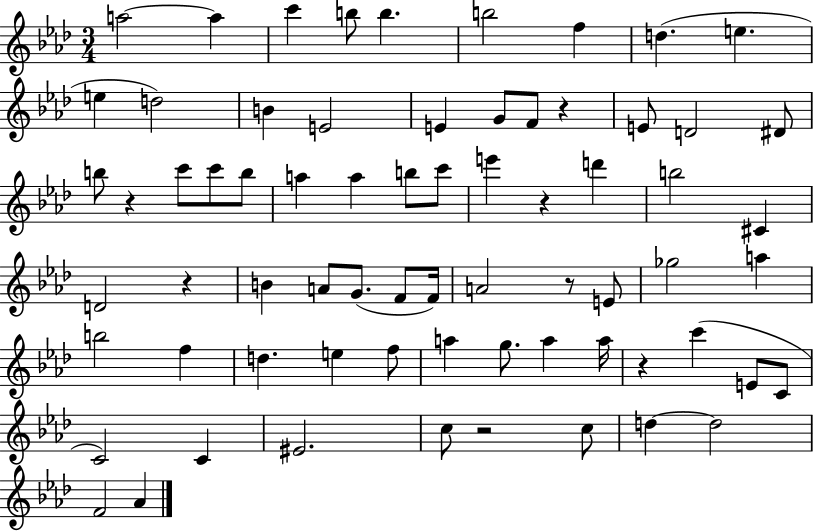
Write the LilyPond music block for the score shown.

{
  \clef treble
  \numericTimeSignature
  \time 3/4
  \key aes \major
  a''2~ a''4 | c'''4 b''8 b''4. | b''2 f''4 | d''4.( e''4. | \break e''4 d''2) | b'4 e'2 | e'4 g'8 f'8 r4 | e'8 d'2 dis'8 | \break b''8 r4 c'''8 c'''8 b''8 | a''4 a''4 b''8 c'''8 | e'''4 r4 d'''4 | b''2 cis'4 | \break d'2 r4 | b'4 a'8 g'8.( f'8 f'16) | a'2 r8 e'8 | ges''2 a''4 | \break b''2 f''4 | d''4. e''4 f''8 | a''4 g''8. a''4 a''16 | r4 c'''4( e'8 c'8 | \break c'2) c'4 | eis'2. | c''8 r2 c''8 | d''4~ d''2 | \break f'2 aes'4 | \bar "|."
}